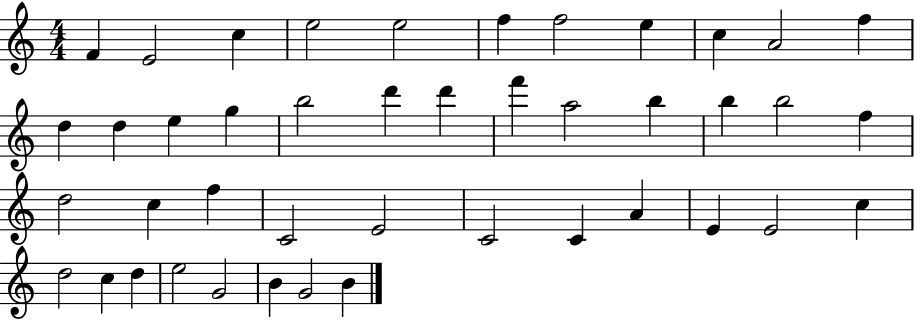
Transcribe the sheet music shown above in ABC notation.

X:1
T:
M:4/4
L:1/8
K:C
F2 E4 c2 | e4 e4 | f2 f4 e2 | c2 A4 f2 |
d2 d2 e2 g2 | b4 d'2 d'2 | f'2 a4 b2 | b2 b4 f2 |
d4 c2 f2 | C4 E4 | C4 C2 A2 | E2 E4 c2 |
d4 c2 d2 | e4 G4 | B2 G4 B2 |]